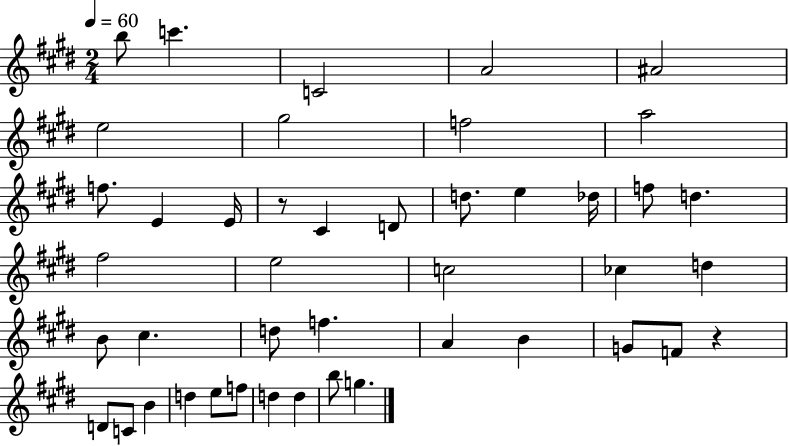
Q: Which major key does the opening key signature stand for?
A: E major